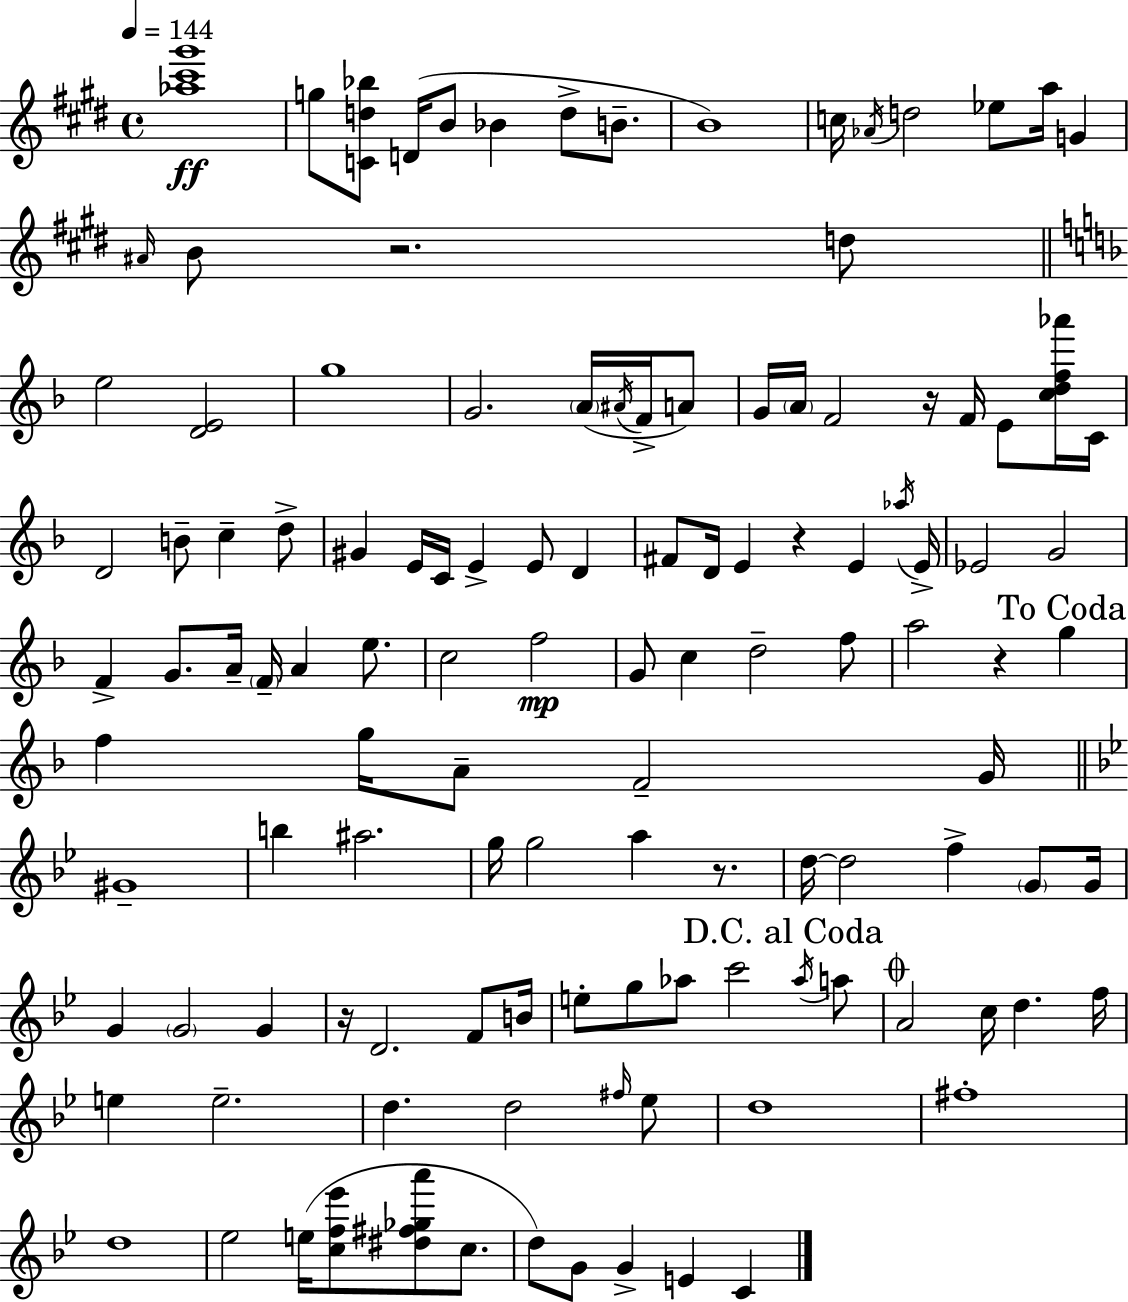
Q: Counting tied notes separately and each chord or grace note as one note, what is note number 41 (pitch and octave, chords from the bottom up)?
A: E4